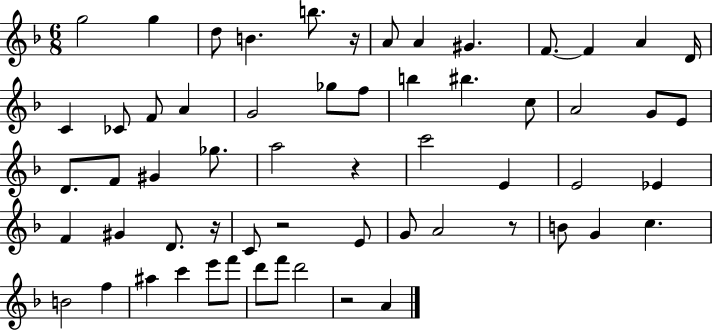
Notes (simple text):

G5/h G5/q D5/e B4/q. B5/e. R/s A4/e A4/q G#4/q. F4/e. F4/q A4/q D4/s C4/q Cb4/e F4/e A4/q G4/h Gb5/e F5/e B5/q B#5/q. C5/e A4/h G4/e E4/e D4/e. F4/e G#4/q Gb5/e. A5/h R/q C6/h E4/q E4/h Eb4/q F4/q G#4/q D4/e. R/s C4/e R/h E4/e G4/e A4/h R/e B4/e G4/q C5/q. B4/h F5/q A#5/q C6/q E6/e F6/e D6/e F6/e D6/h R/h A4/q